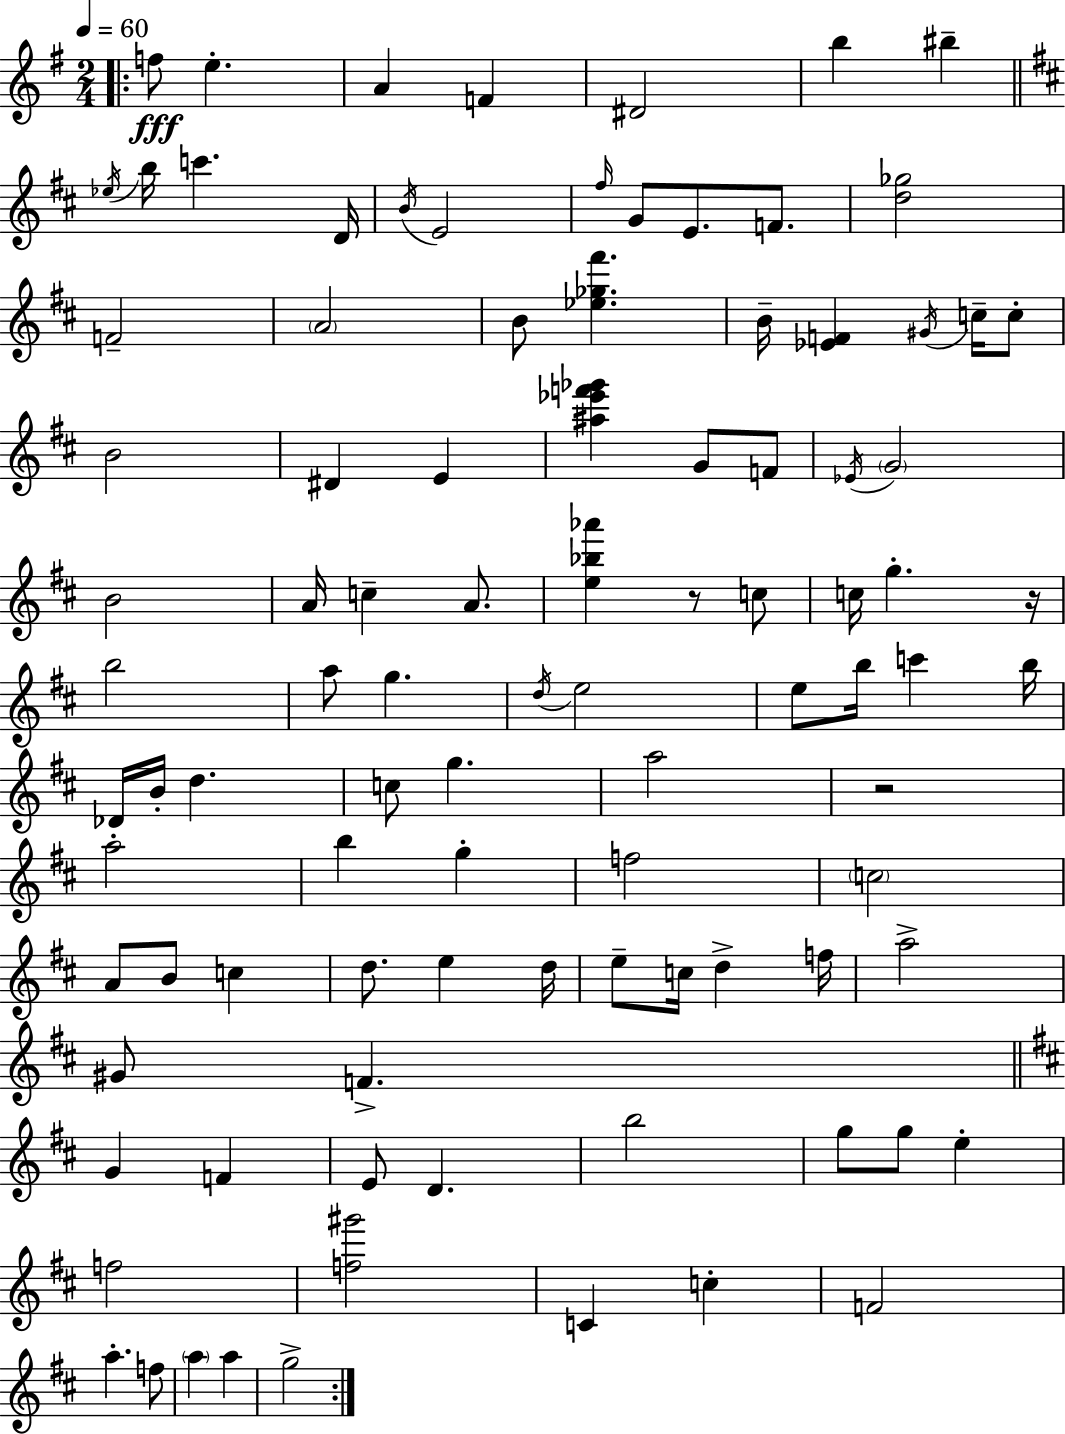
X:1
T:
M:2/4
L:1/8
Q:1/4=60
K:Em
|: !fff!=f .e3 | A2 =F2 | ^D4 | b2 !tenuto!^b2 ||
K:D
{/_e/2} b/2 =c'3 D/2 | {/B/2} E4 | {f/2} G E3/2 =F3/2 | [d_g]4 |
!tenuto!=F4 | A4 | B [_e_gf']3 | !tenuto!B/2 [_E=F]2 {/^G/2} !tenuto!=c/2 .=c |
B4 | ^D2 E2 | [^a_e'=f'_g']2 =G =F | {/_E/2} G4 |
B4 | A/2 !tenuto!=c2 A3/2 | [e_b_a']2 z =c | =c/2 .g3 z/2 |
b4 | a g3 | {/d/2} e4 | e b/2 =c'2 b/2 |
_D/2 .B/2 =d3 | =c g3 | a4 | z4 |
.a4 | b2 .g2 | =f4 | =c4 |
A B =c2 | d3/2 e2 d/2 | !tenuto!e =c/2 !accent!d2 =f/2 | !accent!a4 |
^G !accent!=F3 ||
K:D
G2 =F2 | E D3 | b4 | g g .e2 |
=f4 | [=f^g']4 | =C2 .=c2 | =F4 |
.a3 =f | a2 a2 | !accent!g4 :|